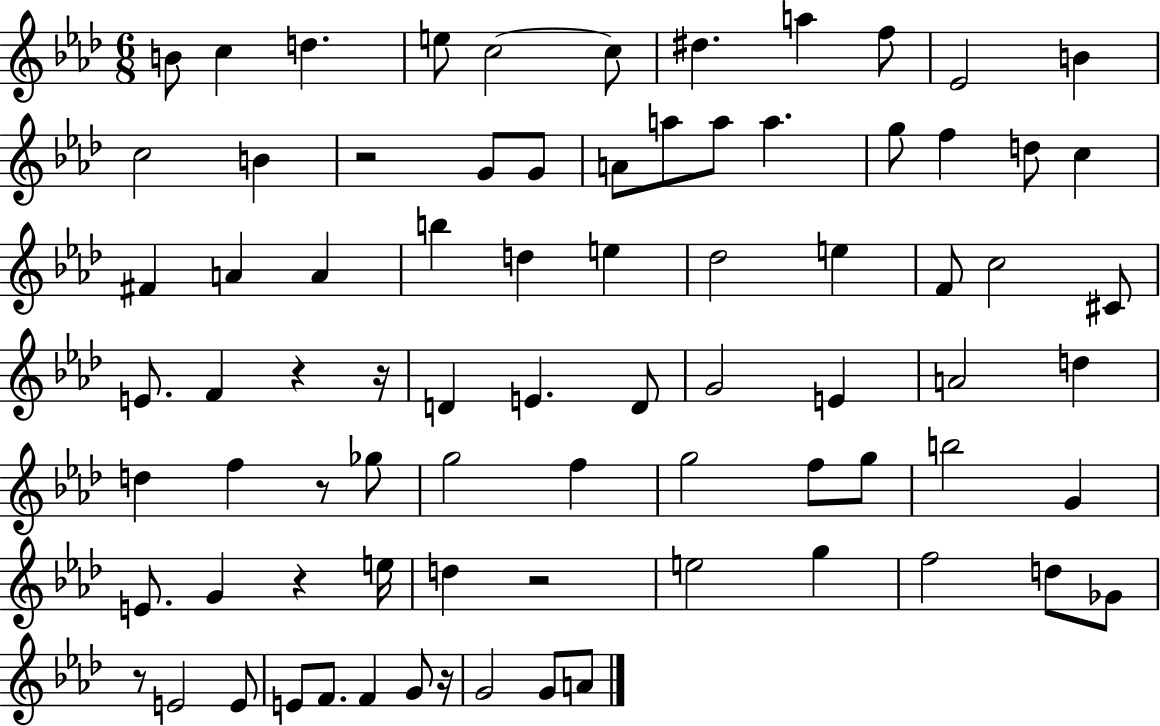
X:1
T:
M:6/8
L:1/8
K:Ab
=B c2 =d3 | =e c4- c | ^d3 =a2 f | E4 =B2 |
c4 =B2 | z4 G G | =A =a =a =a3 | g f2 =d c2 |
^F2 =A2 =A2 | =b2 =d2 =e2 | d4 =e2 | F c4 ^C |
=E3/2 F2 z2 z/2 | =D2 =E3 =D | G4 =E2 | =A4 =d2 |
=d2 f2 z _g | g4 f2 | g4 f g | =b4 G2 |
=E3/2 G2 z2 =e/2 | =d2 z4 | =e4 g2 | f4 =d _G |
z =E4 =E | =E F3/2 F2 G z/2 | G4 G =A |]